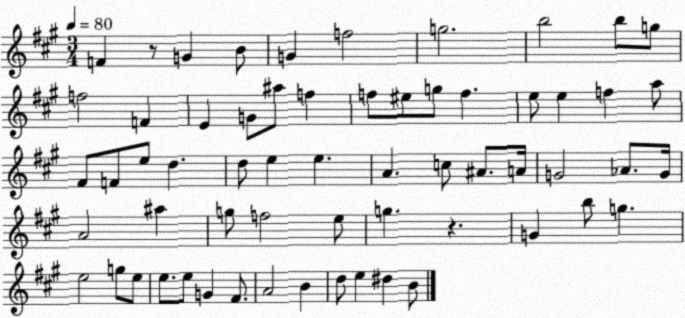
X:1
T:
M:3/4
L:1/8
Q:1/4=80
K:A
=F2 z =G2 B | =G2 =f4 | =g6 | b4 b =g |
=f4 =F2 | E2 =G ^a =f2 | =f ^e =g =f3 | e e2 =f2 a |
F =F e d3 | d e2 e3 | A3 =c ^A3/2 =A/2 | =G4 _A3/2 =G/2 |
A4 ^a2 | =g =f4 e | =g3 z3 | =G2 b =g3 |
e4 =g e | e3/2 e =G2 F3/2 | A4 B2 | d e2 ^d2 B |]